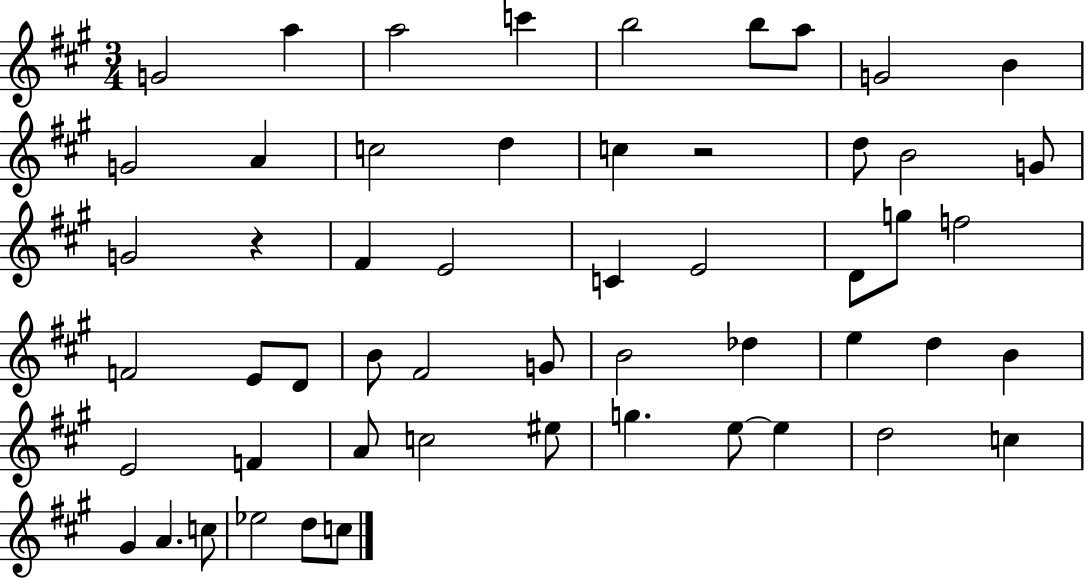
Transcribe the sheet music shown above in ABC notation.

X:1
T:
M:3/4
L:1/8
K:A
=G4 a2 | a4 =c'2 | b4 b a | =G4 B2 |
=G4 A2 | =c4 d2 | =c2 z4 | d B4 =G |
=G4 z2 | F2 E4 | =C2 E4 | D =g =f4 |
=F4 E D | B F4 =G | B4 _d2 | e2 d2 B2 |
E4 =F2 | A =c4 ^e | =g3 e- e2 | d4 =c2 |
G2 A3 =c | _e4 d =c |]